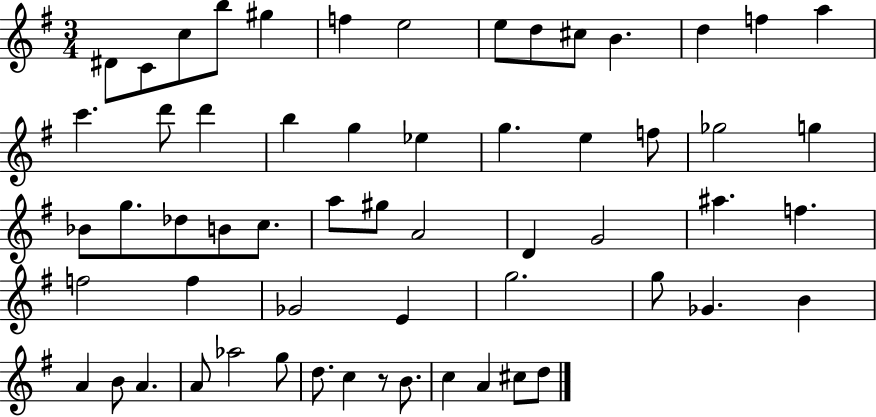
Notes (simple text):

D#4/e C4/e C5/e B5/e G#5/q F5/q E5/h E5/e D5/e C#5/e B4/q. D5/q F5/q A5/q C6/q. D6/e D6/q B5/q G5/q Eb5/q G5/q. E5/q F5/e Gb5/h G5/q Bb4/e G5/e. Db5/e B4/e C5/e. A5/e G#5/e A4/h D4/q G4/h A#5/q. F5/q. F5/h F5/q Gb4/h E4/q G5/h. G5/e Gb4/q. B4/q A4/q B4/e A4/q. A4/e Ab5/h G5/e D5/e. C5/q R/e B4/e. C5/q A4/q C#5/e D5/e